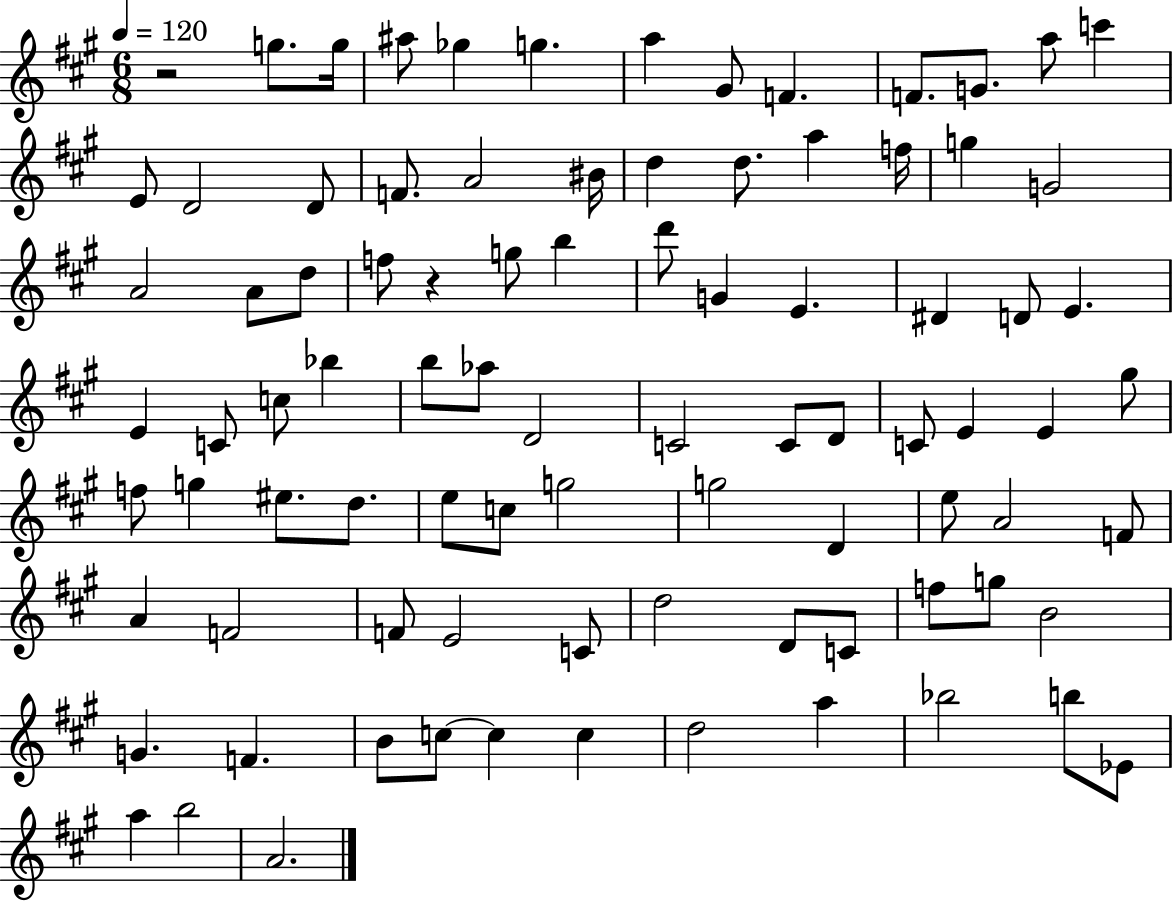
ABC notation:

X:1
T:
M:6/8
L:1/8
Q:1/4=120
K:A
z4 =g3/2 =g/2 | ^a _g2 =g3 | a2 G =F3 | =F3/2 =G3/2 a =c'2 |
E D4 D | =F3/2 A4 ^B/2 | d2 d3/2 a2 =f/2 | =g2 =G4 |
A4 A d | =f z2 =g b2 | d' =G2 E3 | ^D2 =D E3 |
E2 =C =c _b2 | b _a D4 | =C4 =C D | =C E2 E2 g |
=f =g2 ^e3/2 d3/2 | e =c =g4 | =g4 D2 | e A4 =F |
A2 =F4 | =F E4 =C | d4 D =C | =f =g B4 |
=G3 =F3 | B =c- =c2 =c2 | d4 a2 | _b4 =b _E |
a2 b4 | A6 |]